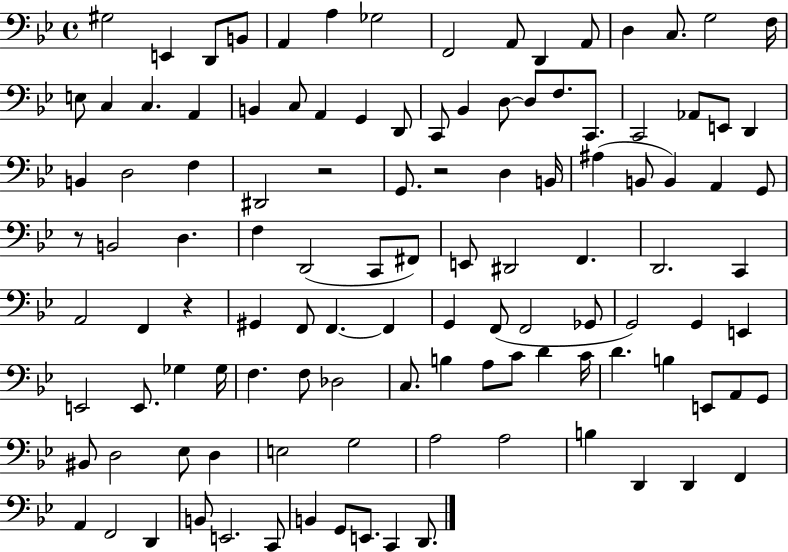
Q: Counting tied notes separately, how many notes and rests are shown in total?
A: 115